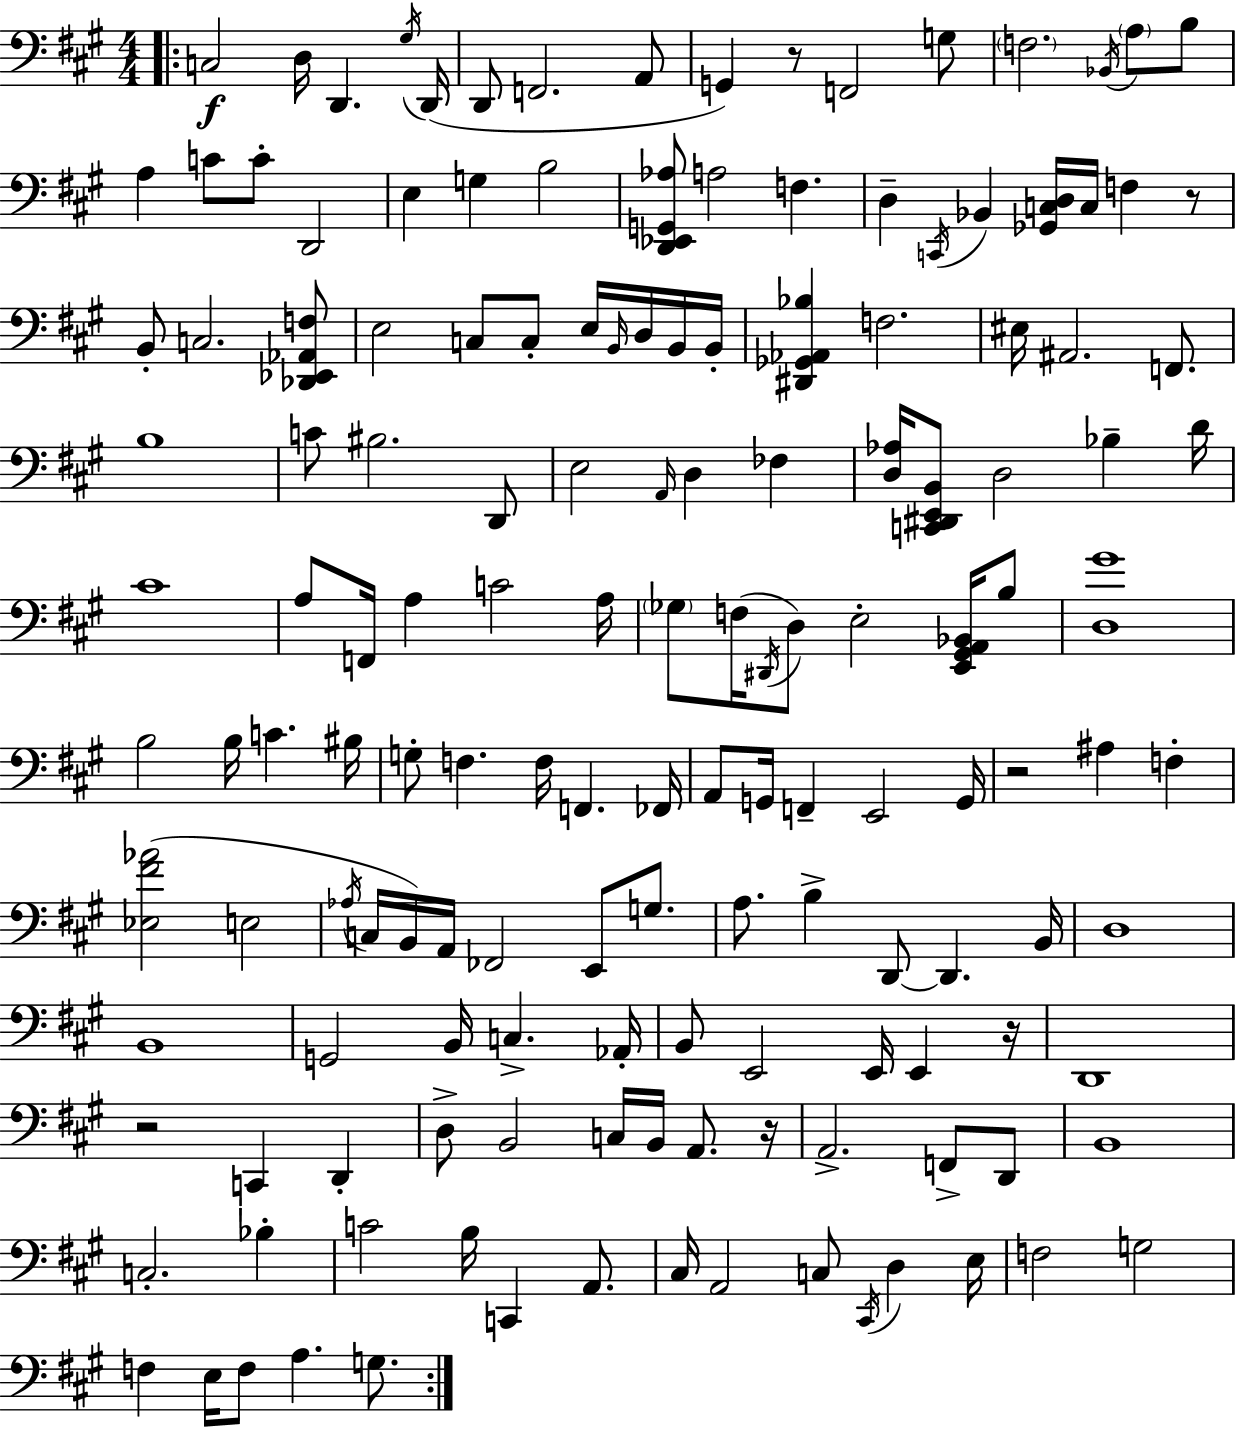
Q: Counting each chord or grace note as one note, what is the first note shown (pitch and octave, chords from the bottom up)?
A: C3